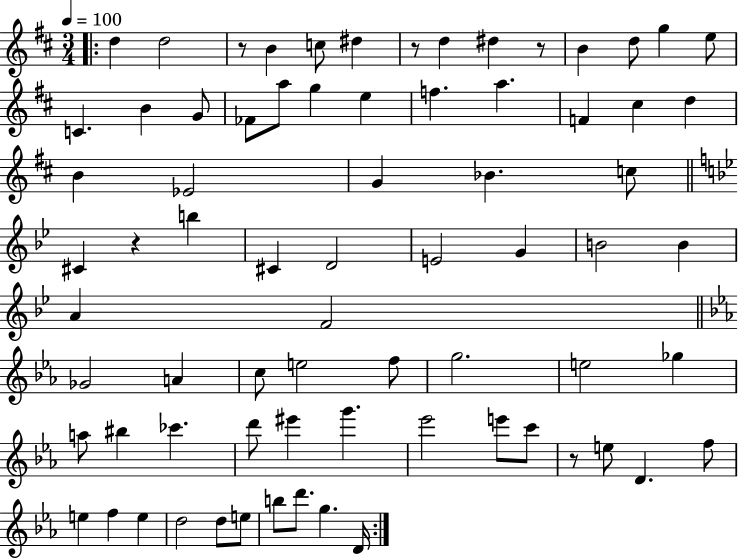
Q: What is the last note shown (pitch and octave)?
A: D4